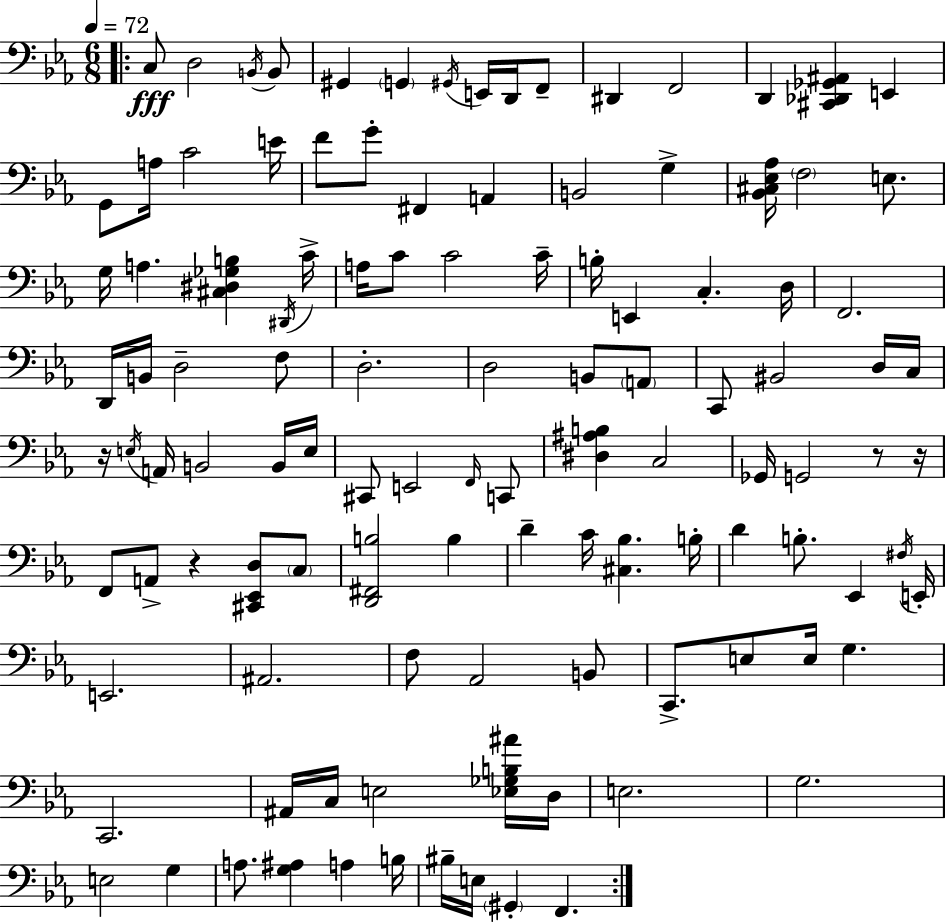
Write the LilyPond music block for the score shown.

{
  \clef bass
  \numericTimeSignature
  \time 6/8
  \key c \minor
  \tempo 4 = 72
  \repeat volta 2 { \bar ".|:" c8\fff d2 \acciaccatura { b,16 } b,8 | gis,4 \parenthesize g,4 \acciaccatura { gis,16 } e,16 d,16 f,8-- | dis,4 f,2 | d,4 <cis, des, ges, ais,>4 e,4 | \break g,8 a16 c'2 e'16 | f'8 g'8-. fis,4 a,4 | b,2 g4-> | <bes, cis ees aes>16 \parenthesize f2 e8. | \break g16 a4. <cis dis ges b>4 \acciaccatura { dis,16 } c'16-> | a16 c'8 c'2 c'16-- | b16-. e,4 c4.-. d16 | f,2. | \break d,16 b,16 d2-- f8 | d2.-. | d2 b,8 \parenthesize a,8 | c,8 bis,2 d16 c16 | \break r16 \acciaccatura { e16 } a,16 b,2 b,16 e16 | cis,8 e,2 \grace { f,16 } c,8 | <dis ais b>4 c2 | ges,16 g,2 r8 r16 | \break f,8 a,8-> r4 <cis, ees, d>8 \parenthesize c8 | <d, fis, b>2 b4 | d'4-- c'16 <cis bes>4. b16-. | d'4 b8.-. ees,4 \acciaccatura { fis16 } e,16-. | \break e,2. | ais,2. | f8 aes,2 b,8 | c,8.-> e8 e16 g4. | \break c,2. | ais,16 c16 e2 <ees ges b ais'>16 d16 | e2. | g2. | \break e2 g4 | a8. <g ais>4 a4 b16 | bis16-- e16 \parenthesize gis,4-. f,4. | }
}